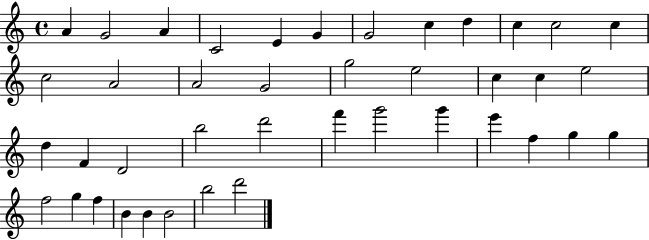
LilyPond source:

{
  \clef treble
  \time 4/4
  \defaultTimeSignature
  \key c \major
  a'4 g'2 a'4 | c'2 e'4 g'4 | g'2 c''4 d''4 | c''4 c''2 c''4 | \break c''2 a'2 | a'2 g'2 | g''2 e''2 | c''4 c''4 e''2 | \break d''4 f'4 d'2 | b''2 d'''2 | f'''4 g'''2 g'''4 | e'''4 f''4 g''4 g''4 | \break f''2 g''4 f''4 | b'4 b'4 b'2 | b''2 d'''2 | \bar "|."
}